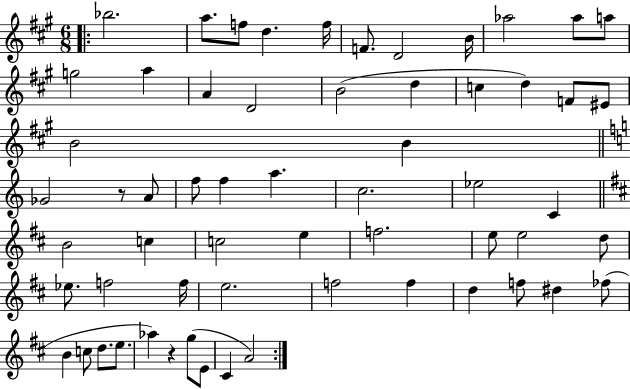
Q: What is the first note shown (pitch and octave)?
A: Bb5